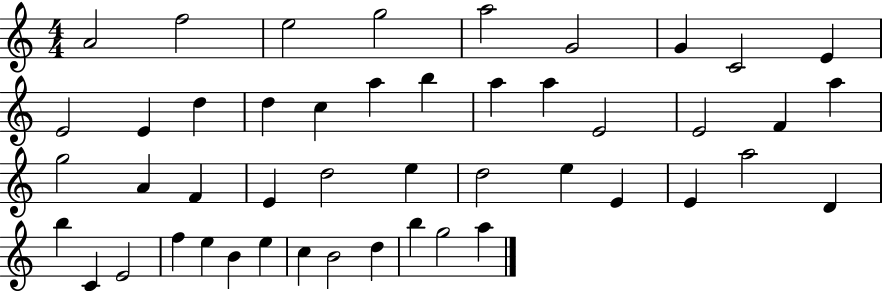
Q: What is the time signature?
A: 4/4